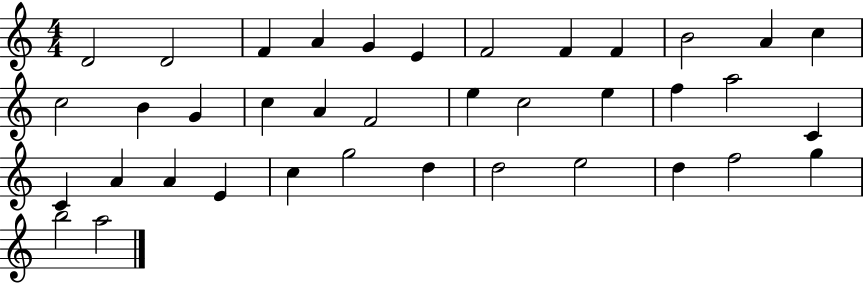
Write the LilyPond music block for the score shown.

{
  \clef treble
  \numericTimeSignature
  \time 4/4
  \key c \major
  d'2 d'2 | f'4 a'4 g'4 e'4 | f'2 f'4 f'4 | b'2 a'4 c''4 | \break c''2 b'4 g'4 | c''4 a'4 f'2 | e''4 c''2 e''4 | f''4 a''2 c'4 | \break c'4 a'4 a'4 e'4 | c''4 g''2 d''4 | d''2 e''2 | d''4 f''2 g''4 | \break b''2 a''2 | \bar "|."
}